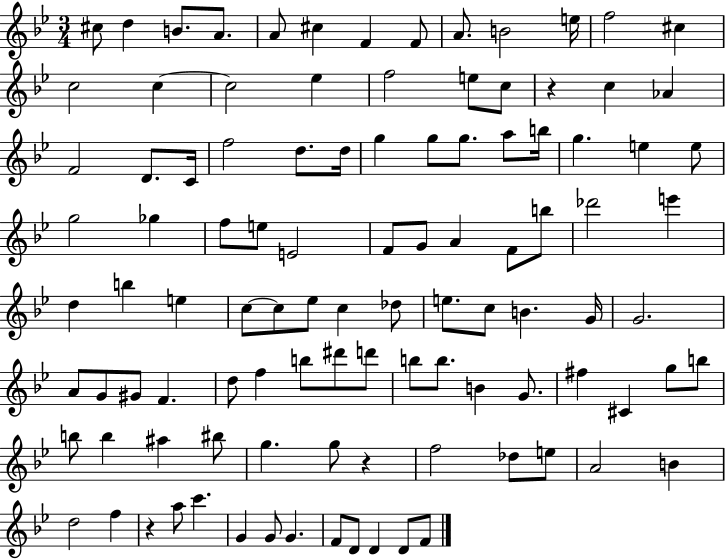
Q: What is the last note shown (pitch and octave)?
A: F4